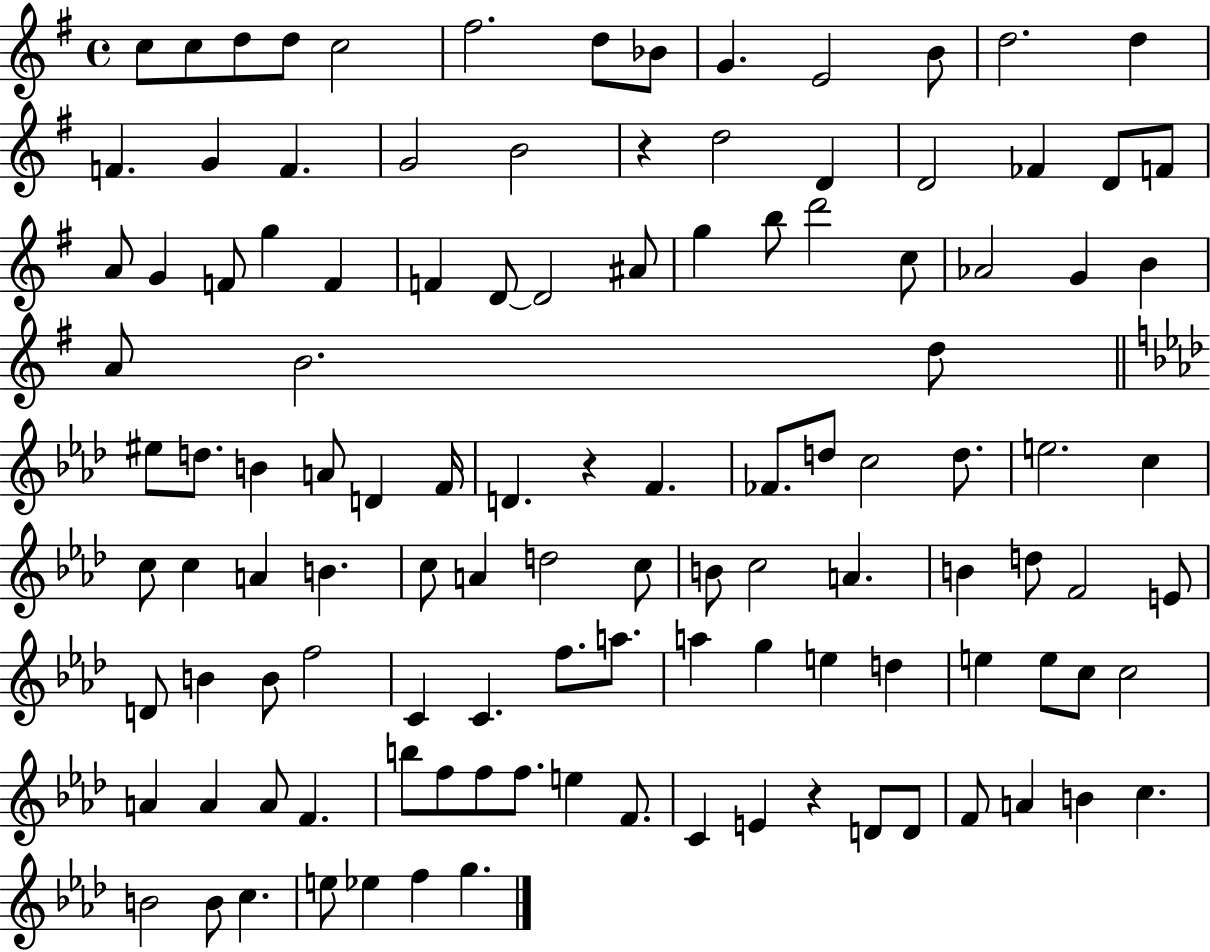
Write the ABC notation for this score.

X:1
T:
M:C
L:1/8
K:G
c c d d c4 | f6 d _B | G3 E4 B | d6 d2 |
=F3 G2 =F3 | G4 B4 | z2 d4 D2 | D4 _F2 D =F |
A G2 =F g2 =F2 | =F2 D- D4 ^A | g2 b d'4 c | _A4 G2 B2 |
A B6 d ||
K:Fm
^e =d3/2 =B2 =A =D2 F/2 | =D3 z2 F3 | _F3/2 =d c4 =d3/2 | =e6 c2 |
c c2 =A2 =B3 | c =A2 =d4 c | =B c4 =A3 | =B2 =d F4 =E |
=D =B2 =B f4 | C2 C3 f3/2 =a3/2 | =a2 g2 =e2 =d2 | =e2 =e c c4 |
=A2 =A2 =A F3 | =b f f f3/2 =e2 F3/2 | C2 =E2 z2 =D =D | F =A2 =B2 c3 |
=B4 =B c3 | =e _e2 f2 g3 |]